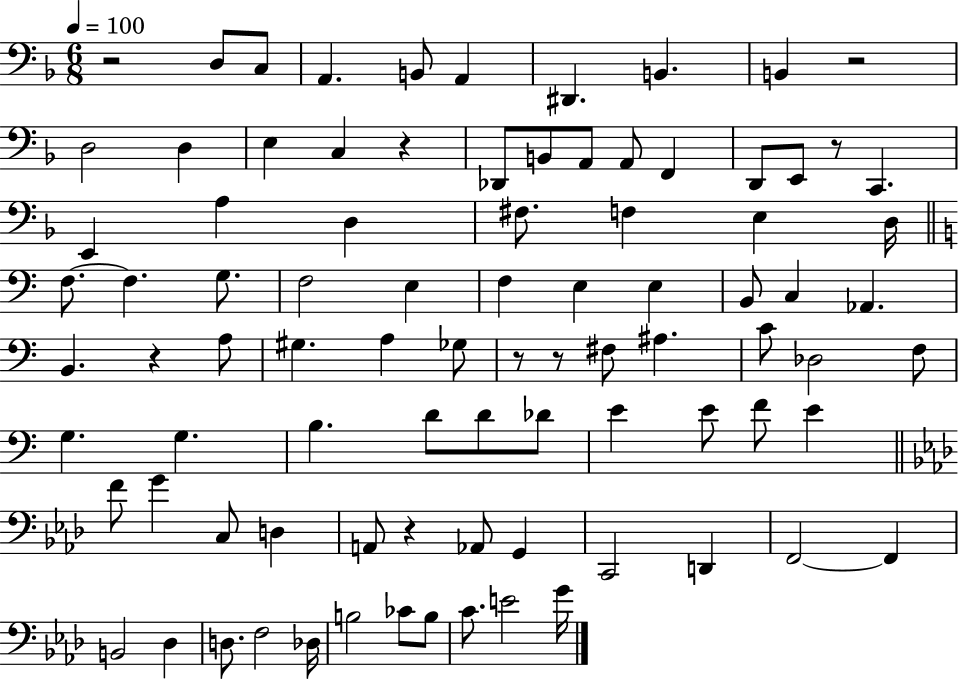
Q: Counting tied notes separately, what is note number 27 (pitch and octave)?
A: D3